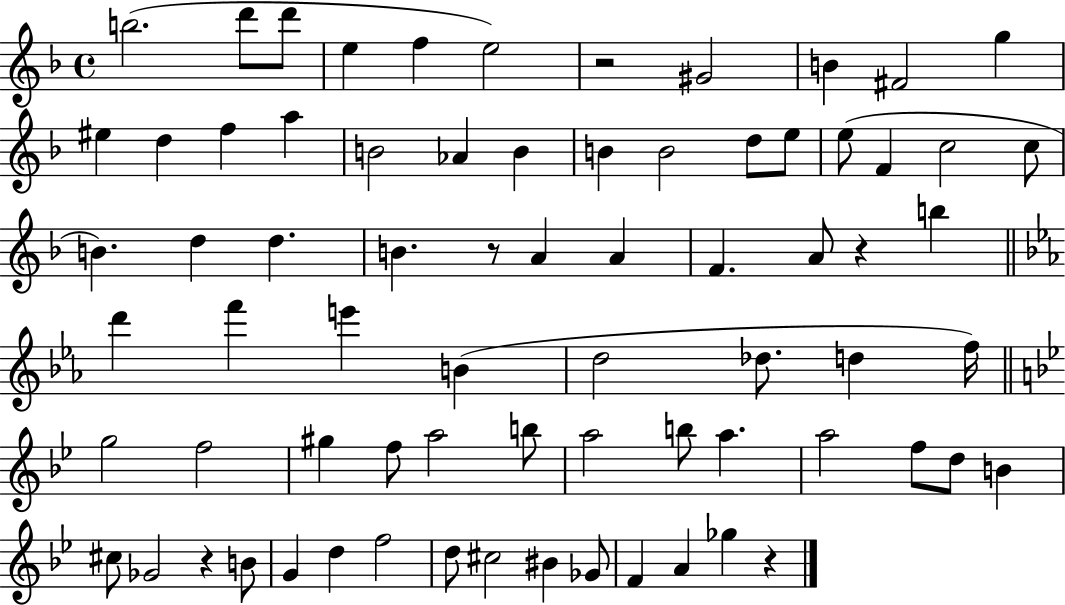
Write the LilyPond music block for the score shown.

{
  \clef treble
  \time 4/4
  \defaultTimeSignature
  \key f \major
  b''2.( d'''8 d'''8 | e''4 f''4 e''2) | r2 gis'2 | b'4 fis'2 g''4 | \break eis''4 d''4 f''4 a''4 | b'2 aes'4 b'4 | b'4 b'2 d''8 e''8 | e''8( f'4 c''2 c''8 | \break b'4.) d''4 d''4. | b'4. r8 a'4 a'4 | f'4. a'8 r4 b''4 | \bar "||" \break \key ees \major d'''4 f'''4 e'''4 b'4( | d''2 des''8. d''4 f''16) | \bar "||" \break \key bes \major g''2 f''2 | gis''4 f''8 a''2 b''8 | a''2 b''8 a''4. | a''2 f''8 d''8 b'4 | \break cis''8 ges'2 r4 b'8 | g'4 d''4 f''2 | d''8 cis''2 bis'4 ges'8 | f'4 a'4 ges''4 r4 | \break \bar "|."
}